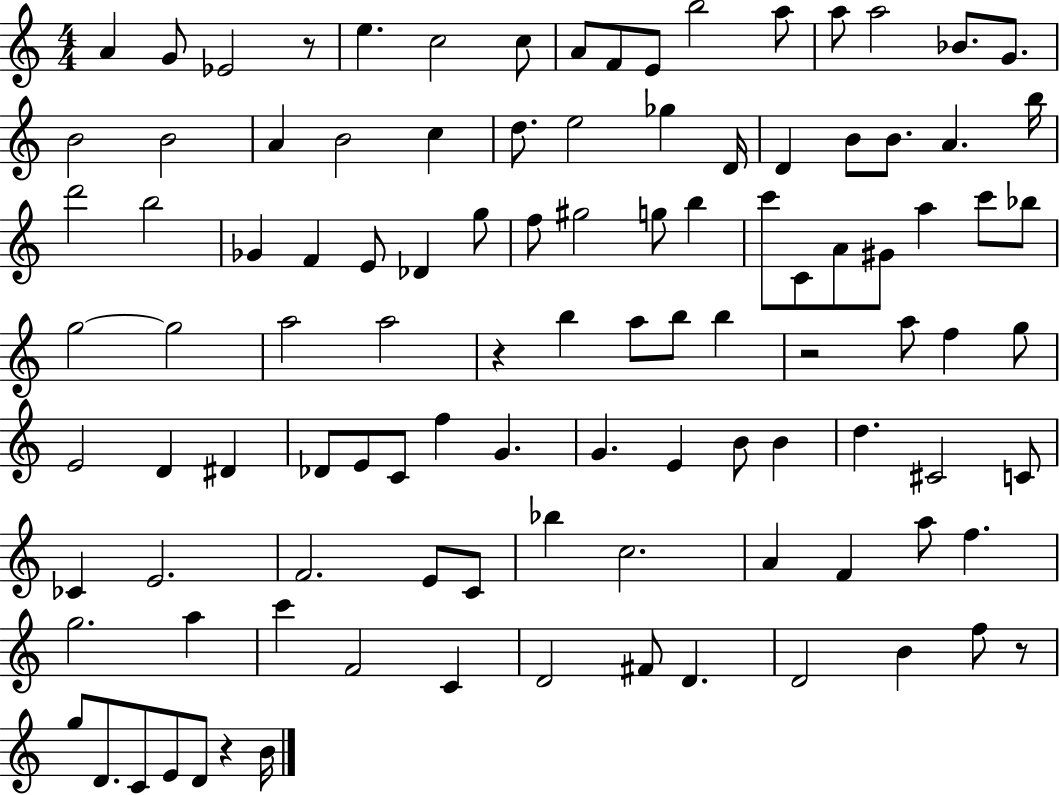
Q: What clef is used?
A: treble